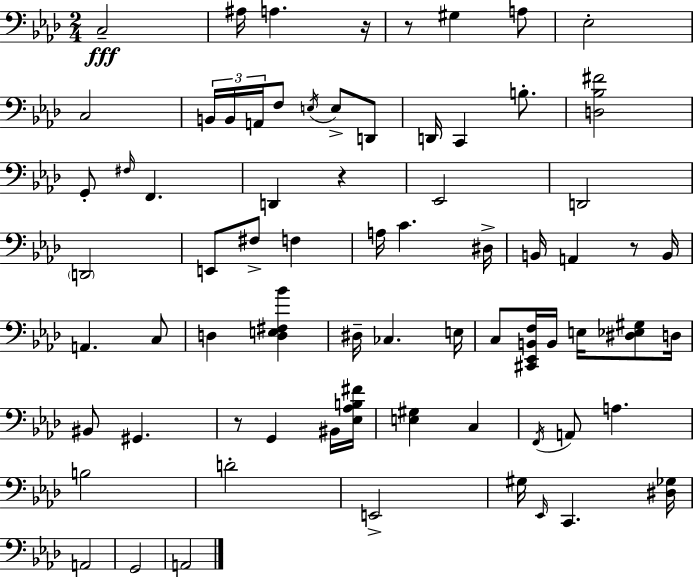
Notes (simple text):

C3/h A#3/s A3/q. R/s R/e G#3/q A3/e Eb3/h C3/h 3(B2/s B2/s A2/s) F3/e {E3/s} E3/e D2/e D2/s C2/q B3/e. [D3,Bb3,F#4]/h G2/e {F#3/s} F2/q. D2/q R/q Eb2/h D2/h D2/h E2/e F#3/e F3/q A3/s C4/q. D#3/s B2/s A2/q R/e B2/s A2/q. C3/e D3/q [D3,E3,F#3,Bb4]/q D#3/s Cb3/q. E3/s C3/e [C#2,Eb2,B2,F3]/s B2/s E3/s [D#3,Eb3,G#3]/e D3/s B#2/e G#2/q. R/e G2/q B#2/s [Eb3,Ab3,B3,F#4]/s [E3,G#3]/q C3/q {F2/s} A2/e A3/q. B3/h D4/h E2/h G#3/s {Eb2/s} C2/q. [D#3,Gb3]/s A2/h G2/h A2/h